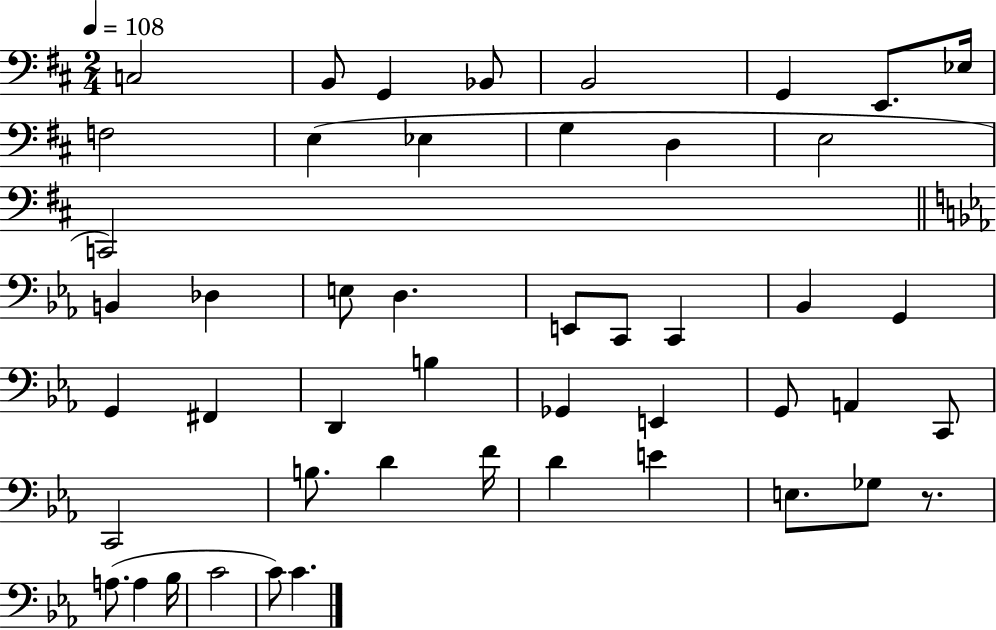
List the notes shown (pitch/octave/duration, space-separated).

C3/h B2/e G2/q Bb2/e B2/h G2/q E2/e. Eb3/s F3/h E3/q Eb3/q G3/q D3/q E3/h C2/h B2/q Db3/q E3/e D3/q. E2/e C2/e C2/q Bb2/q G2/q G2/q F#2/q D2/q B3/q Gb2/q E2/q G2/e A2/q C2/e C2/h B3/e. D4/q F4/s D4/q E4/q E3/e. Gb3/e R/e. A3/e. A3/q Bb3/s C4/h C4/e C4/q.